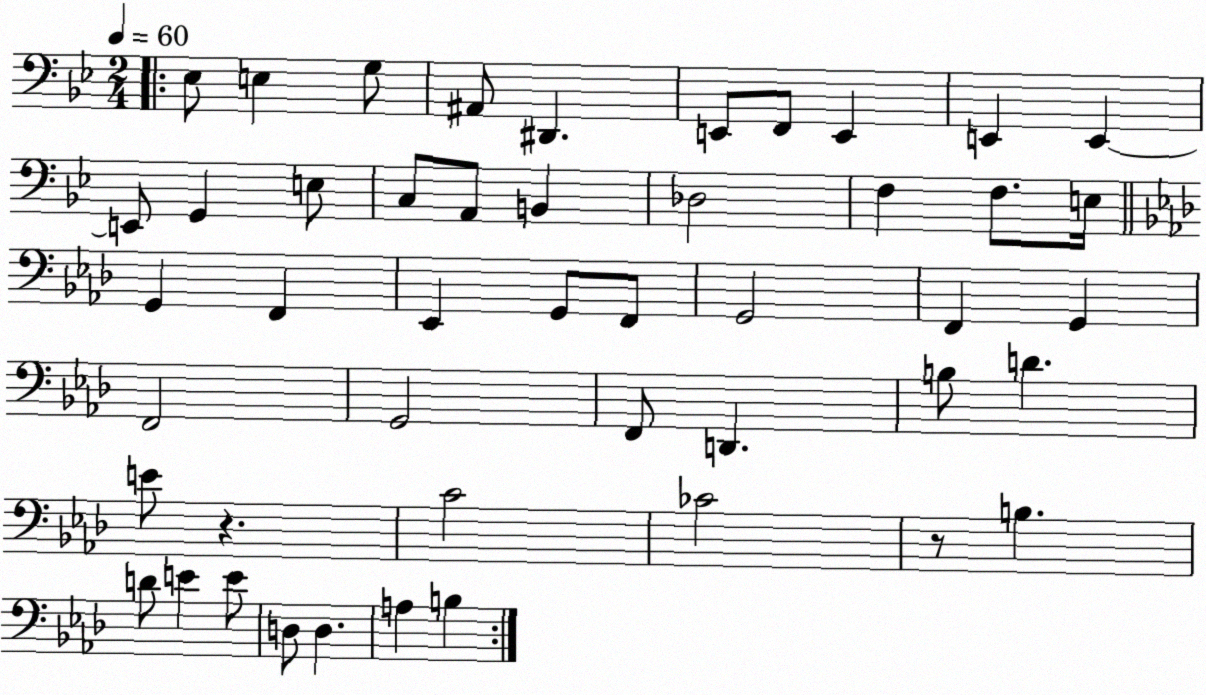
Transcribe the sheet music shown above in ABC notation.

X:1
T:
M:2/4
L:1/8
Q:1/4=60
K:Bb clef=bass
|: E, =E,2 G, | ^A,, ^D,,3 | =E,, F,, =E,,2 | =E,,2 =E,,2- |
=E,, G,,2 =E, | C, A,, =B,,2 | _D,4 | F,2 F,3/2 =E,/2 ||
K:Ab clef=bass
G,,2 F,,2 | E,,2 G,, F,, | G,,4 | F,,2 G,,2 |
F,,4 | G,,4 | F,, =D,,3 | =B, =D3 |
=E z3 | C4 | _C4 | z =B,3 |
=D =E2 =E | =D, =D,3 | =A,2 =B,2 :|